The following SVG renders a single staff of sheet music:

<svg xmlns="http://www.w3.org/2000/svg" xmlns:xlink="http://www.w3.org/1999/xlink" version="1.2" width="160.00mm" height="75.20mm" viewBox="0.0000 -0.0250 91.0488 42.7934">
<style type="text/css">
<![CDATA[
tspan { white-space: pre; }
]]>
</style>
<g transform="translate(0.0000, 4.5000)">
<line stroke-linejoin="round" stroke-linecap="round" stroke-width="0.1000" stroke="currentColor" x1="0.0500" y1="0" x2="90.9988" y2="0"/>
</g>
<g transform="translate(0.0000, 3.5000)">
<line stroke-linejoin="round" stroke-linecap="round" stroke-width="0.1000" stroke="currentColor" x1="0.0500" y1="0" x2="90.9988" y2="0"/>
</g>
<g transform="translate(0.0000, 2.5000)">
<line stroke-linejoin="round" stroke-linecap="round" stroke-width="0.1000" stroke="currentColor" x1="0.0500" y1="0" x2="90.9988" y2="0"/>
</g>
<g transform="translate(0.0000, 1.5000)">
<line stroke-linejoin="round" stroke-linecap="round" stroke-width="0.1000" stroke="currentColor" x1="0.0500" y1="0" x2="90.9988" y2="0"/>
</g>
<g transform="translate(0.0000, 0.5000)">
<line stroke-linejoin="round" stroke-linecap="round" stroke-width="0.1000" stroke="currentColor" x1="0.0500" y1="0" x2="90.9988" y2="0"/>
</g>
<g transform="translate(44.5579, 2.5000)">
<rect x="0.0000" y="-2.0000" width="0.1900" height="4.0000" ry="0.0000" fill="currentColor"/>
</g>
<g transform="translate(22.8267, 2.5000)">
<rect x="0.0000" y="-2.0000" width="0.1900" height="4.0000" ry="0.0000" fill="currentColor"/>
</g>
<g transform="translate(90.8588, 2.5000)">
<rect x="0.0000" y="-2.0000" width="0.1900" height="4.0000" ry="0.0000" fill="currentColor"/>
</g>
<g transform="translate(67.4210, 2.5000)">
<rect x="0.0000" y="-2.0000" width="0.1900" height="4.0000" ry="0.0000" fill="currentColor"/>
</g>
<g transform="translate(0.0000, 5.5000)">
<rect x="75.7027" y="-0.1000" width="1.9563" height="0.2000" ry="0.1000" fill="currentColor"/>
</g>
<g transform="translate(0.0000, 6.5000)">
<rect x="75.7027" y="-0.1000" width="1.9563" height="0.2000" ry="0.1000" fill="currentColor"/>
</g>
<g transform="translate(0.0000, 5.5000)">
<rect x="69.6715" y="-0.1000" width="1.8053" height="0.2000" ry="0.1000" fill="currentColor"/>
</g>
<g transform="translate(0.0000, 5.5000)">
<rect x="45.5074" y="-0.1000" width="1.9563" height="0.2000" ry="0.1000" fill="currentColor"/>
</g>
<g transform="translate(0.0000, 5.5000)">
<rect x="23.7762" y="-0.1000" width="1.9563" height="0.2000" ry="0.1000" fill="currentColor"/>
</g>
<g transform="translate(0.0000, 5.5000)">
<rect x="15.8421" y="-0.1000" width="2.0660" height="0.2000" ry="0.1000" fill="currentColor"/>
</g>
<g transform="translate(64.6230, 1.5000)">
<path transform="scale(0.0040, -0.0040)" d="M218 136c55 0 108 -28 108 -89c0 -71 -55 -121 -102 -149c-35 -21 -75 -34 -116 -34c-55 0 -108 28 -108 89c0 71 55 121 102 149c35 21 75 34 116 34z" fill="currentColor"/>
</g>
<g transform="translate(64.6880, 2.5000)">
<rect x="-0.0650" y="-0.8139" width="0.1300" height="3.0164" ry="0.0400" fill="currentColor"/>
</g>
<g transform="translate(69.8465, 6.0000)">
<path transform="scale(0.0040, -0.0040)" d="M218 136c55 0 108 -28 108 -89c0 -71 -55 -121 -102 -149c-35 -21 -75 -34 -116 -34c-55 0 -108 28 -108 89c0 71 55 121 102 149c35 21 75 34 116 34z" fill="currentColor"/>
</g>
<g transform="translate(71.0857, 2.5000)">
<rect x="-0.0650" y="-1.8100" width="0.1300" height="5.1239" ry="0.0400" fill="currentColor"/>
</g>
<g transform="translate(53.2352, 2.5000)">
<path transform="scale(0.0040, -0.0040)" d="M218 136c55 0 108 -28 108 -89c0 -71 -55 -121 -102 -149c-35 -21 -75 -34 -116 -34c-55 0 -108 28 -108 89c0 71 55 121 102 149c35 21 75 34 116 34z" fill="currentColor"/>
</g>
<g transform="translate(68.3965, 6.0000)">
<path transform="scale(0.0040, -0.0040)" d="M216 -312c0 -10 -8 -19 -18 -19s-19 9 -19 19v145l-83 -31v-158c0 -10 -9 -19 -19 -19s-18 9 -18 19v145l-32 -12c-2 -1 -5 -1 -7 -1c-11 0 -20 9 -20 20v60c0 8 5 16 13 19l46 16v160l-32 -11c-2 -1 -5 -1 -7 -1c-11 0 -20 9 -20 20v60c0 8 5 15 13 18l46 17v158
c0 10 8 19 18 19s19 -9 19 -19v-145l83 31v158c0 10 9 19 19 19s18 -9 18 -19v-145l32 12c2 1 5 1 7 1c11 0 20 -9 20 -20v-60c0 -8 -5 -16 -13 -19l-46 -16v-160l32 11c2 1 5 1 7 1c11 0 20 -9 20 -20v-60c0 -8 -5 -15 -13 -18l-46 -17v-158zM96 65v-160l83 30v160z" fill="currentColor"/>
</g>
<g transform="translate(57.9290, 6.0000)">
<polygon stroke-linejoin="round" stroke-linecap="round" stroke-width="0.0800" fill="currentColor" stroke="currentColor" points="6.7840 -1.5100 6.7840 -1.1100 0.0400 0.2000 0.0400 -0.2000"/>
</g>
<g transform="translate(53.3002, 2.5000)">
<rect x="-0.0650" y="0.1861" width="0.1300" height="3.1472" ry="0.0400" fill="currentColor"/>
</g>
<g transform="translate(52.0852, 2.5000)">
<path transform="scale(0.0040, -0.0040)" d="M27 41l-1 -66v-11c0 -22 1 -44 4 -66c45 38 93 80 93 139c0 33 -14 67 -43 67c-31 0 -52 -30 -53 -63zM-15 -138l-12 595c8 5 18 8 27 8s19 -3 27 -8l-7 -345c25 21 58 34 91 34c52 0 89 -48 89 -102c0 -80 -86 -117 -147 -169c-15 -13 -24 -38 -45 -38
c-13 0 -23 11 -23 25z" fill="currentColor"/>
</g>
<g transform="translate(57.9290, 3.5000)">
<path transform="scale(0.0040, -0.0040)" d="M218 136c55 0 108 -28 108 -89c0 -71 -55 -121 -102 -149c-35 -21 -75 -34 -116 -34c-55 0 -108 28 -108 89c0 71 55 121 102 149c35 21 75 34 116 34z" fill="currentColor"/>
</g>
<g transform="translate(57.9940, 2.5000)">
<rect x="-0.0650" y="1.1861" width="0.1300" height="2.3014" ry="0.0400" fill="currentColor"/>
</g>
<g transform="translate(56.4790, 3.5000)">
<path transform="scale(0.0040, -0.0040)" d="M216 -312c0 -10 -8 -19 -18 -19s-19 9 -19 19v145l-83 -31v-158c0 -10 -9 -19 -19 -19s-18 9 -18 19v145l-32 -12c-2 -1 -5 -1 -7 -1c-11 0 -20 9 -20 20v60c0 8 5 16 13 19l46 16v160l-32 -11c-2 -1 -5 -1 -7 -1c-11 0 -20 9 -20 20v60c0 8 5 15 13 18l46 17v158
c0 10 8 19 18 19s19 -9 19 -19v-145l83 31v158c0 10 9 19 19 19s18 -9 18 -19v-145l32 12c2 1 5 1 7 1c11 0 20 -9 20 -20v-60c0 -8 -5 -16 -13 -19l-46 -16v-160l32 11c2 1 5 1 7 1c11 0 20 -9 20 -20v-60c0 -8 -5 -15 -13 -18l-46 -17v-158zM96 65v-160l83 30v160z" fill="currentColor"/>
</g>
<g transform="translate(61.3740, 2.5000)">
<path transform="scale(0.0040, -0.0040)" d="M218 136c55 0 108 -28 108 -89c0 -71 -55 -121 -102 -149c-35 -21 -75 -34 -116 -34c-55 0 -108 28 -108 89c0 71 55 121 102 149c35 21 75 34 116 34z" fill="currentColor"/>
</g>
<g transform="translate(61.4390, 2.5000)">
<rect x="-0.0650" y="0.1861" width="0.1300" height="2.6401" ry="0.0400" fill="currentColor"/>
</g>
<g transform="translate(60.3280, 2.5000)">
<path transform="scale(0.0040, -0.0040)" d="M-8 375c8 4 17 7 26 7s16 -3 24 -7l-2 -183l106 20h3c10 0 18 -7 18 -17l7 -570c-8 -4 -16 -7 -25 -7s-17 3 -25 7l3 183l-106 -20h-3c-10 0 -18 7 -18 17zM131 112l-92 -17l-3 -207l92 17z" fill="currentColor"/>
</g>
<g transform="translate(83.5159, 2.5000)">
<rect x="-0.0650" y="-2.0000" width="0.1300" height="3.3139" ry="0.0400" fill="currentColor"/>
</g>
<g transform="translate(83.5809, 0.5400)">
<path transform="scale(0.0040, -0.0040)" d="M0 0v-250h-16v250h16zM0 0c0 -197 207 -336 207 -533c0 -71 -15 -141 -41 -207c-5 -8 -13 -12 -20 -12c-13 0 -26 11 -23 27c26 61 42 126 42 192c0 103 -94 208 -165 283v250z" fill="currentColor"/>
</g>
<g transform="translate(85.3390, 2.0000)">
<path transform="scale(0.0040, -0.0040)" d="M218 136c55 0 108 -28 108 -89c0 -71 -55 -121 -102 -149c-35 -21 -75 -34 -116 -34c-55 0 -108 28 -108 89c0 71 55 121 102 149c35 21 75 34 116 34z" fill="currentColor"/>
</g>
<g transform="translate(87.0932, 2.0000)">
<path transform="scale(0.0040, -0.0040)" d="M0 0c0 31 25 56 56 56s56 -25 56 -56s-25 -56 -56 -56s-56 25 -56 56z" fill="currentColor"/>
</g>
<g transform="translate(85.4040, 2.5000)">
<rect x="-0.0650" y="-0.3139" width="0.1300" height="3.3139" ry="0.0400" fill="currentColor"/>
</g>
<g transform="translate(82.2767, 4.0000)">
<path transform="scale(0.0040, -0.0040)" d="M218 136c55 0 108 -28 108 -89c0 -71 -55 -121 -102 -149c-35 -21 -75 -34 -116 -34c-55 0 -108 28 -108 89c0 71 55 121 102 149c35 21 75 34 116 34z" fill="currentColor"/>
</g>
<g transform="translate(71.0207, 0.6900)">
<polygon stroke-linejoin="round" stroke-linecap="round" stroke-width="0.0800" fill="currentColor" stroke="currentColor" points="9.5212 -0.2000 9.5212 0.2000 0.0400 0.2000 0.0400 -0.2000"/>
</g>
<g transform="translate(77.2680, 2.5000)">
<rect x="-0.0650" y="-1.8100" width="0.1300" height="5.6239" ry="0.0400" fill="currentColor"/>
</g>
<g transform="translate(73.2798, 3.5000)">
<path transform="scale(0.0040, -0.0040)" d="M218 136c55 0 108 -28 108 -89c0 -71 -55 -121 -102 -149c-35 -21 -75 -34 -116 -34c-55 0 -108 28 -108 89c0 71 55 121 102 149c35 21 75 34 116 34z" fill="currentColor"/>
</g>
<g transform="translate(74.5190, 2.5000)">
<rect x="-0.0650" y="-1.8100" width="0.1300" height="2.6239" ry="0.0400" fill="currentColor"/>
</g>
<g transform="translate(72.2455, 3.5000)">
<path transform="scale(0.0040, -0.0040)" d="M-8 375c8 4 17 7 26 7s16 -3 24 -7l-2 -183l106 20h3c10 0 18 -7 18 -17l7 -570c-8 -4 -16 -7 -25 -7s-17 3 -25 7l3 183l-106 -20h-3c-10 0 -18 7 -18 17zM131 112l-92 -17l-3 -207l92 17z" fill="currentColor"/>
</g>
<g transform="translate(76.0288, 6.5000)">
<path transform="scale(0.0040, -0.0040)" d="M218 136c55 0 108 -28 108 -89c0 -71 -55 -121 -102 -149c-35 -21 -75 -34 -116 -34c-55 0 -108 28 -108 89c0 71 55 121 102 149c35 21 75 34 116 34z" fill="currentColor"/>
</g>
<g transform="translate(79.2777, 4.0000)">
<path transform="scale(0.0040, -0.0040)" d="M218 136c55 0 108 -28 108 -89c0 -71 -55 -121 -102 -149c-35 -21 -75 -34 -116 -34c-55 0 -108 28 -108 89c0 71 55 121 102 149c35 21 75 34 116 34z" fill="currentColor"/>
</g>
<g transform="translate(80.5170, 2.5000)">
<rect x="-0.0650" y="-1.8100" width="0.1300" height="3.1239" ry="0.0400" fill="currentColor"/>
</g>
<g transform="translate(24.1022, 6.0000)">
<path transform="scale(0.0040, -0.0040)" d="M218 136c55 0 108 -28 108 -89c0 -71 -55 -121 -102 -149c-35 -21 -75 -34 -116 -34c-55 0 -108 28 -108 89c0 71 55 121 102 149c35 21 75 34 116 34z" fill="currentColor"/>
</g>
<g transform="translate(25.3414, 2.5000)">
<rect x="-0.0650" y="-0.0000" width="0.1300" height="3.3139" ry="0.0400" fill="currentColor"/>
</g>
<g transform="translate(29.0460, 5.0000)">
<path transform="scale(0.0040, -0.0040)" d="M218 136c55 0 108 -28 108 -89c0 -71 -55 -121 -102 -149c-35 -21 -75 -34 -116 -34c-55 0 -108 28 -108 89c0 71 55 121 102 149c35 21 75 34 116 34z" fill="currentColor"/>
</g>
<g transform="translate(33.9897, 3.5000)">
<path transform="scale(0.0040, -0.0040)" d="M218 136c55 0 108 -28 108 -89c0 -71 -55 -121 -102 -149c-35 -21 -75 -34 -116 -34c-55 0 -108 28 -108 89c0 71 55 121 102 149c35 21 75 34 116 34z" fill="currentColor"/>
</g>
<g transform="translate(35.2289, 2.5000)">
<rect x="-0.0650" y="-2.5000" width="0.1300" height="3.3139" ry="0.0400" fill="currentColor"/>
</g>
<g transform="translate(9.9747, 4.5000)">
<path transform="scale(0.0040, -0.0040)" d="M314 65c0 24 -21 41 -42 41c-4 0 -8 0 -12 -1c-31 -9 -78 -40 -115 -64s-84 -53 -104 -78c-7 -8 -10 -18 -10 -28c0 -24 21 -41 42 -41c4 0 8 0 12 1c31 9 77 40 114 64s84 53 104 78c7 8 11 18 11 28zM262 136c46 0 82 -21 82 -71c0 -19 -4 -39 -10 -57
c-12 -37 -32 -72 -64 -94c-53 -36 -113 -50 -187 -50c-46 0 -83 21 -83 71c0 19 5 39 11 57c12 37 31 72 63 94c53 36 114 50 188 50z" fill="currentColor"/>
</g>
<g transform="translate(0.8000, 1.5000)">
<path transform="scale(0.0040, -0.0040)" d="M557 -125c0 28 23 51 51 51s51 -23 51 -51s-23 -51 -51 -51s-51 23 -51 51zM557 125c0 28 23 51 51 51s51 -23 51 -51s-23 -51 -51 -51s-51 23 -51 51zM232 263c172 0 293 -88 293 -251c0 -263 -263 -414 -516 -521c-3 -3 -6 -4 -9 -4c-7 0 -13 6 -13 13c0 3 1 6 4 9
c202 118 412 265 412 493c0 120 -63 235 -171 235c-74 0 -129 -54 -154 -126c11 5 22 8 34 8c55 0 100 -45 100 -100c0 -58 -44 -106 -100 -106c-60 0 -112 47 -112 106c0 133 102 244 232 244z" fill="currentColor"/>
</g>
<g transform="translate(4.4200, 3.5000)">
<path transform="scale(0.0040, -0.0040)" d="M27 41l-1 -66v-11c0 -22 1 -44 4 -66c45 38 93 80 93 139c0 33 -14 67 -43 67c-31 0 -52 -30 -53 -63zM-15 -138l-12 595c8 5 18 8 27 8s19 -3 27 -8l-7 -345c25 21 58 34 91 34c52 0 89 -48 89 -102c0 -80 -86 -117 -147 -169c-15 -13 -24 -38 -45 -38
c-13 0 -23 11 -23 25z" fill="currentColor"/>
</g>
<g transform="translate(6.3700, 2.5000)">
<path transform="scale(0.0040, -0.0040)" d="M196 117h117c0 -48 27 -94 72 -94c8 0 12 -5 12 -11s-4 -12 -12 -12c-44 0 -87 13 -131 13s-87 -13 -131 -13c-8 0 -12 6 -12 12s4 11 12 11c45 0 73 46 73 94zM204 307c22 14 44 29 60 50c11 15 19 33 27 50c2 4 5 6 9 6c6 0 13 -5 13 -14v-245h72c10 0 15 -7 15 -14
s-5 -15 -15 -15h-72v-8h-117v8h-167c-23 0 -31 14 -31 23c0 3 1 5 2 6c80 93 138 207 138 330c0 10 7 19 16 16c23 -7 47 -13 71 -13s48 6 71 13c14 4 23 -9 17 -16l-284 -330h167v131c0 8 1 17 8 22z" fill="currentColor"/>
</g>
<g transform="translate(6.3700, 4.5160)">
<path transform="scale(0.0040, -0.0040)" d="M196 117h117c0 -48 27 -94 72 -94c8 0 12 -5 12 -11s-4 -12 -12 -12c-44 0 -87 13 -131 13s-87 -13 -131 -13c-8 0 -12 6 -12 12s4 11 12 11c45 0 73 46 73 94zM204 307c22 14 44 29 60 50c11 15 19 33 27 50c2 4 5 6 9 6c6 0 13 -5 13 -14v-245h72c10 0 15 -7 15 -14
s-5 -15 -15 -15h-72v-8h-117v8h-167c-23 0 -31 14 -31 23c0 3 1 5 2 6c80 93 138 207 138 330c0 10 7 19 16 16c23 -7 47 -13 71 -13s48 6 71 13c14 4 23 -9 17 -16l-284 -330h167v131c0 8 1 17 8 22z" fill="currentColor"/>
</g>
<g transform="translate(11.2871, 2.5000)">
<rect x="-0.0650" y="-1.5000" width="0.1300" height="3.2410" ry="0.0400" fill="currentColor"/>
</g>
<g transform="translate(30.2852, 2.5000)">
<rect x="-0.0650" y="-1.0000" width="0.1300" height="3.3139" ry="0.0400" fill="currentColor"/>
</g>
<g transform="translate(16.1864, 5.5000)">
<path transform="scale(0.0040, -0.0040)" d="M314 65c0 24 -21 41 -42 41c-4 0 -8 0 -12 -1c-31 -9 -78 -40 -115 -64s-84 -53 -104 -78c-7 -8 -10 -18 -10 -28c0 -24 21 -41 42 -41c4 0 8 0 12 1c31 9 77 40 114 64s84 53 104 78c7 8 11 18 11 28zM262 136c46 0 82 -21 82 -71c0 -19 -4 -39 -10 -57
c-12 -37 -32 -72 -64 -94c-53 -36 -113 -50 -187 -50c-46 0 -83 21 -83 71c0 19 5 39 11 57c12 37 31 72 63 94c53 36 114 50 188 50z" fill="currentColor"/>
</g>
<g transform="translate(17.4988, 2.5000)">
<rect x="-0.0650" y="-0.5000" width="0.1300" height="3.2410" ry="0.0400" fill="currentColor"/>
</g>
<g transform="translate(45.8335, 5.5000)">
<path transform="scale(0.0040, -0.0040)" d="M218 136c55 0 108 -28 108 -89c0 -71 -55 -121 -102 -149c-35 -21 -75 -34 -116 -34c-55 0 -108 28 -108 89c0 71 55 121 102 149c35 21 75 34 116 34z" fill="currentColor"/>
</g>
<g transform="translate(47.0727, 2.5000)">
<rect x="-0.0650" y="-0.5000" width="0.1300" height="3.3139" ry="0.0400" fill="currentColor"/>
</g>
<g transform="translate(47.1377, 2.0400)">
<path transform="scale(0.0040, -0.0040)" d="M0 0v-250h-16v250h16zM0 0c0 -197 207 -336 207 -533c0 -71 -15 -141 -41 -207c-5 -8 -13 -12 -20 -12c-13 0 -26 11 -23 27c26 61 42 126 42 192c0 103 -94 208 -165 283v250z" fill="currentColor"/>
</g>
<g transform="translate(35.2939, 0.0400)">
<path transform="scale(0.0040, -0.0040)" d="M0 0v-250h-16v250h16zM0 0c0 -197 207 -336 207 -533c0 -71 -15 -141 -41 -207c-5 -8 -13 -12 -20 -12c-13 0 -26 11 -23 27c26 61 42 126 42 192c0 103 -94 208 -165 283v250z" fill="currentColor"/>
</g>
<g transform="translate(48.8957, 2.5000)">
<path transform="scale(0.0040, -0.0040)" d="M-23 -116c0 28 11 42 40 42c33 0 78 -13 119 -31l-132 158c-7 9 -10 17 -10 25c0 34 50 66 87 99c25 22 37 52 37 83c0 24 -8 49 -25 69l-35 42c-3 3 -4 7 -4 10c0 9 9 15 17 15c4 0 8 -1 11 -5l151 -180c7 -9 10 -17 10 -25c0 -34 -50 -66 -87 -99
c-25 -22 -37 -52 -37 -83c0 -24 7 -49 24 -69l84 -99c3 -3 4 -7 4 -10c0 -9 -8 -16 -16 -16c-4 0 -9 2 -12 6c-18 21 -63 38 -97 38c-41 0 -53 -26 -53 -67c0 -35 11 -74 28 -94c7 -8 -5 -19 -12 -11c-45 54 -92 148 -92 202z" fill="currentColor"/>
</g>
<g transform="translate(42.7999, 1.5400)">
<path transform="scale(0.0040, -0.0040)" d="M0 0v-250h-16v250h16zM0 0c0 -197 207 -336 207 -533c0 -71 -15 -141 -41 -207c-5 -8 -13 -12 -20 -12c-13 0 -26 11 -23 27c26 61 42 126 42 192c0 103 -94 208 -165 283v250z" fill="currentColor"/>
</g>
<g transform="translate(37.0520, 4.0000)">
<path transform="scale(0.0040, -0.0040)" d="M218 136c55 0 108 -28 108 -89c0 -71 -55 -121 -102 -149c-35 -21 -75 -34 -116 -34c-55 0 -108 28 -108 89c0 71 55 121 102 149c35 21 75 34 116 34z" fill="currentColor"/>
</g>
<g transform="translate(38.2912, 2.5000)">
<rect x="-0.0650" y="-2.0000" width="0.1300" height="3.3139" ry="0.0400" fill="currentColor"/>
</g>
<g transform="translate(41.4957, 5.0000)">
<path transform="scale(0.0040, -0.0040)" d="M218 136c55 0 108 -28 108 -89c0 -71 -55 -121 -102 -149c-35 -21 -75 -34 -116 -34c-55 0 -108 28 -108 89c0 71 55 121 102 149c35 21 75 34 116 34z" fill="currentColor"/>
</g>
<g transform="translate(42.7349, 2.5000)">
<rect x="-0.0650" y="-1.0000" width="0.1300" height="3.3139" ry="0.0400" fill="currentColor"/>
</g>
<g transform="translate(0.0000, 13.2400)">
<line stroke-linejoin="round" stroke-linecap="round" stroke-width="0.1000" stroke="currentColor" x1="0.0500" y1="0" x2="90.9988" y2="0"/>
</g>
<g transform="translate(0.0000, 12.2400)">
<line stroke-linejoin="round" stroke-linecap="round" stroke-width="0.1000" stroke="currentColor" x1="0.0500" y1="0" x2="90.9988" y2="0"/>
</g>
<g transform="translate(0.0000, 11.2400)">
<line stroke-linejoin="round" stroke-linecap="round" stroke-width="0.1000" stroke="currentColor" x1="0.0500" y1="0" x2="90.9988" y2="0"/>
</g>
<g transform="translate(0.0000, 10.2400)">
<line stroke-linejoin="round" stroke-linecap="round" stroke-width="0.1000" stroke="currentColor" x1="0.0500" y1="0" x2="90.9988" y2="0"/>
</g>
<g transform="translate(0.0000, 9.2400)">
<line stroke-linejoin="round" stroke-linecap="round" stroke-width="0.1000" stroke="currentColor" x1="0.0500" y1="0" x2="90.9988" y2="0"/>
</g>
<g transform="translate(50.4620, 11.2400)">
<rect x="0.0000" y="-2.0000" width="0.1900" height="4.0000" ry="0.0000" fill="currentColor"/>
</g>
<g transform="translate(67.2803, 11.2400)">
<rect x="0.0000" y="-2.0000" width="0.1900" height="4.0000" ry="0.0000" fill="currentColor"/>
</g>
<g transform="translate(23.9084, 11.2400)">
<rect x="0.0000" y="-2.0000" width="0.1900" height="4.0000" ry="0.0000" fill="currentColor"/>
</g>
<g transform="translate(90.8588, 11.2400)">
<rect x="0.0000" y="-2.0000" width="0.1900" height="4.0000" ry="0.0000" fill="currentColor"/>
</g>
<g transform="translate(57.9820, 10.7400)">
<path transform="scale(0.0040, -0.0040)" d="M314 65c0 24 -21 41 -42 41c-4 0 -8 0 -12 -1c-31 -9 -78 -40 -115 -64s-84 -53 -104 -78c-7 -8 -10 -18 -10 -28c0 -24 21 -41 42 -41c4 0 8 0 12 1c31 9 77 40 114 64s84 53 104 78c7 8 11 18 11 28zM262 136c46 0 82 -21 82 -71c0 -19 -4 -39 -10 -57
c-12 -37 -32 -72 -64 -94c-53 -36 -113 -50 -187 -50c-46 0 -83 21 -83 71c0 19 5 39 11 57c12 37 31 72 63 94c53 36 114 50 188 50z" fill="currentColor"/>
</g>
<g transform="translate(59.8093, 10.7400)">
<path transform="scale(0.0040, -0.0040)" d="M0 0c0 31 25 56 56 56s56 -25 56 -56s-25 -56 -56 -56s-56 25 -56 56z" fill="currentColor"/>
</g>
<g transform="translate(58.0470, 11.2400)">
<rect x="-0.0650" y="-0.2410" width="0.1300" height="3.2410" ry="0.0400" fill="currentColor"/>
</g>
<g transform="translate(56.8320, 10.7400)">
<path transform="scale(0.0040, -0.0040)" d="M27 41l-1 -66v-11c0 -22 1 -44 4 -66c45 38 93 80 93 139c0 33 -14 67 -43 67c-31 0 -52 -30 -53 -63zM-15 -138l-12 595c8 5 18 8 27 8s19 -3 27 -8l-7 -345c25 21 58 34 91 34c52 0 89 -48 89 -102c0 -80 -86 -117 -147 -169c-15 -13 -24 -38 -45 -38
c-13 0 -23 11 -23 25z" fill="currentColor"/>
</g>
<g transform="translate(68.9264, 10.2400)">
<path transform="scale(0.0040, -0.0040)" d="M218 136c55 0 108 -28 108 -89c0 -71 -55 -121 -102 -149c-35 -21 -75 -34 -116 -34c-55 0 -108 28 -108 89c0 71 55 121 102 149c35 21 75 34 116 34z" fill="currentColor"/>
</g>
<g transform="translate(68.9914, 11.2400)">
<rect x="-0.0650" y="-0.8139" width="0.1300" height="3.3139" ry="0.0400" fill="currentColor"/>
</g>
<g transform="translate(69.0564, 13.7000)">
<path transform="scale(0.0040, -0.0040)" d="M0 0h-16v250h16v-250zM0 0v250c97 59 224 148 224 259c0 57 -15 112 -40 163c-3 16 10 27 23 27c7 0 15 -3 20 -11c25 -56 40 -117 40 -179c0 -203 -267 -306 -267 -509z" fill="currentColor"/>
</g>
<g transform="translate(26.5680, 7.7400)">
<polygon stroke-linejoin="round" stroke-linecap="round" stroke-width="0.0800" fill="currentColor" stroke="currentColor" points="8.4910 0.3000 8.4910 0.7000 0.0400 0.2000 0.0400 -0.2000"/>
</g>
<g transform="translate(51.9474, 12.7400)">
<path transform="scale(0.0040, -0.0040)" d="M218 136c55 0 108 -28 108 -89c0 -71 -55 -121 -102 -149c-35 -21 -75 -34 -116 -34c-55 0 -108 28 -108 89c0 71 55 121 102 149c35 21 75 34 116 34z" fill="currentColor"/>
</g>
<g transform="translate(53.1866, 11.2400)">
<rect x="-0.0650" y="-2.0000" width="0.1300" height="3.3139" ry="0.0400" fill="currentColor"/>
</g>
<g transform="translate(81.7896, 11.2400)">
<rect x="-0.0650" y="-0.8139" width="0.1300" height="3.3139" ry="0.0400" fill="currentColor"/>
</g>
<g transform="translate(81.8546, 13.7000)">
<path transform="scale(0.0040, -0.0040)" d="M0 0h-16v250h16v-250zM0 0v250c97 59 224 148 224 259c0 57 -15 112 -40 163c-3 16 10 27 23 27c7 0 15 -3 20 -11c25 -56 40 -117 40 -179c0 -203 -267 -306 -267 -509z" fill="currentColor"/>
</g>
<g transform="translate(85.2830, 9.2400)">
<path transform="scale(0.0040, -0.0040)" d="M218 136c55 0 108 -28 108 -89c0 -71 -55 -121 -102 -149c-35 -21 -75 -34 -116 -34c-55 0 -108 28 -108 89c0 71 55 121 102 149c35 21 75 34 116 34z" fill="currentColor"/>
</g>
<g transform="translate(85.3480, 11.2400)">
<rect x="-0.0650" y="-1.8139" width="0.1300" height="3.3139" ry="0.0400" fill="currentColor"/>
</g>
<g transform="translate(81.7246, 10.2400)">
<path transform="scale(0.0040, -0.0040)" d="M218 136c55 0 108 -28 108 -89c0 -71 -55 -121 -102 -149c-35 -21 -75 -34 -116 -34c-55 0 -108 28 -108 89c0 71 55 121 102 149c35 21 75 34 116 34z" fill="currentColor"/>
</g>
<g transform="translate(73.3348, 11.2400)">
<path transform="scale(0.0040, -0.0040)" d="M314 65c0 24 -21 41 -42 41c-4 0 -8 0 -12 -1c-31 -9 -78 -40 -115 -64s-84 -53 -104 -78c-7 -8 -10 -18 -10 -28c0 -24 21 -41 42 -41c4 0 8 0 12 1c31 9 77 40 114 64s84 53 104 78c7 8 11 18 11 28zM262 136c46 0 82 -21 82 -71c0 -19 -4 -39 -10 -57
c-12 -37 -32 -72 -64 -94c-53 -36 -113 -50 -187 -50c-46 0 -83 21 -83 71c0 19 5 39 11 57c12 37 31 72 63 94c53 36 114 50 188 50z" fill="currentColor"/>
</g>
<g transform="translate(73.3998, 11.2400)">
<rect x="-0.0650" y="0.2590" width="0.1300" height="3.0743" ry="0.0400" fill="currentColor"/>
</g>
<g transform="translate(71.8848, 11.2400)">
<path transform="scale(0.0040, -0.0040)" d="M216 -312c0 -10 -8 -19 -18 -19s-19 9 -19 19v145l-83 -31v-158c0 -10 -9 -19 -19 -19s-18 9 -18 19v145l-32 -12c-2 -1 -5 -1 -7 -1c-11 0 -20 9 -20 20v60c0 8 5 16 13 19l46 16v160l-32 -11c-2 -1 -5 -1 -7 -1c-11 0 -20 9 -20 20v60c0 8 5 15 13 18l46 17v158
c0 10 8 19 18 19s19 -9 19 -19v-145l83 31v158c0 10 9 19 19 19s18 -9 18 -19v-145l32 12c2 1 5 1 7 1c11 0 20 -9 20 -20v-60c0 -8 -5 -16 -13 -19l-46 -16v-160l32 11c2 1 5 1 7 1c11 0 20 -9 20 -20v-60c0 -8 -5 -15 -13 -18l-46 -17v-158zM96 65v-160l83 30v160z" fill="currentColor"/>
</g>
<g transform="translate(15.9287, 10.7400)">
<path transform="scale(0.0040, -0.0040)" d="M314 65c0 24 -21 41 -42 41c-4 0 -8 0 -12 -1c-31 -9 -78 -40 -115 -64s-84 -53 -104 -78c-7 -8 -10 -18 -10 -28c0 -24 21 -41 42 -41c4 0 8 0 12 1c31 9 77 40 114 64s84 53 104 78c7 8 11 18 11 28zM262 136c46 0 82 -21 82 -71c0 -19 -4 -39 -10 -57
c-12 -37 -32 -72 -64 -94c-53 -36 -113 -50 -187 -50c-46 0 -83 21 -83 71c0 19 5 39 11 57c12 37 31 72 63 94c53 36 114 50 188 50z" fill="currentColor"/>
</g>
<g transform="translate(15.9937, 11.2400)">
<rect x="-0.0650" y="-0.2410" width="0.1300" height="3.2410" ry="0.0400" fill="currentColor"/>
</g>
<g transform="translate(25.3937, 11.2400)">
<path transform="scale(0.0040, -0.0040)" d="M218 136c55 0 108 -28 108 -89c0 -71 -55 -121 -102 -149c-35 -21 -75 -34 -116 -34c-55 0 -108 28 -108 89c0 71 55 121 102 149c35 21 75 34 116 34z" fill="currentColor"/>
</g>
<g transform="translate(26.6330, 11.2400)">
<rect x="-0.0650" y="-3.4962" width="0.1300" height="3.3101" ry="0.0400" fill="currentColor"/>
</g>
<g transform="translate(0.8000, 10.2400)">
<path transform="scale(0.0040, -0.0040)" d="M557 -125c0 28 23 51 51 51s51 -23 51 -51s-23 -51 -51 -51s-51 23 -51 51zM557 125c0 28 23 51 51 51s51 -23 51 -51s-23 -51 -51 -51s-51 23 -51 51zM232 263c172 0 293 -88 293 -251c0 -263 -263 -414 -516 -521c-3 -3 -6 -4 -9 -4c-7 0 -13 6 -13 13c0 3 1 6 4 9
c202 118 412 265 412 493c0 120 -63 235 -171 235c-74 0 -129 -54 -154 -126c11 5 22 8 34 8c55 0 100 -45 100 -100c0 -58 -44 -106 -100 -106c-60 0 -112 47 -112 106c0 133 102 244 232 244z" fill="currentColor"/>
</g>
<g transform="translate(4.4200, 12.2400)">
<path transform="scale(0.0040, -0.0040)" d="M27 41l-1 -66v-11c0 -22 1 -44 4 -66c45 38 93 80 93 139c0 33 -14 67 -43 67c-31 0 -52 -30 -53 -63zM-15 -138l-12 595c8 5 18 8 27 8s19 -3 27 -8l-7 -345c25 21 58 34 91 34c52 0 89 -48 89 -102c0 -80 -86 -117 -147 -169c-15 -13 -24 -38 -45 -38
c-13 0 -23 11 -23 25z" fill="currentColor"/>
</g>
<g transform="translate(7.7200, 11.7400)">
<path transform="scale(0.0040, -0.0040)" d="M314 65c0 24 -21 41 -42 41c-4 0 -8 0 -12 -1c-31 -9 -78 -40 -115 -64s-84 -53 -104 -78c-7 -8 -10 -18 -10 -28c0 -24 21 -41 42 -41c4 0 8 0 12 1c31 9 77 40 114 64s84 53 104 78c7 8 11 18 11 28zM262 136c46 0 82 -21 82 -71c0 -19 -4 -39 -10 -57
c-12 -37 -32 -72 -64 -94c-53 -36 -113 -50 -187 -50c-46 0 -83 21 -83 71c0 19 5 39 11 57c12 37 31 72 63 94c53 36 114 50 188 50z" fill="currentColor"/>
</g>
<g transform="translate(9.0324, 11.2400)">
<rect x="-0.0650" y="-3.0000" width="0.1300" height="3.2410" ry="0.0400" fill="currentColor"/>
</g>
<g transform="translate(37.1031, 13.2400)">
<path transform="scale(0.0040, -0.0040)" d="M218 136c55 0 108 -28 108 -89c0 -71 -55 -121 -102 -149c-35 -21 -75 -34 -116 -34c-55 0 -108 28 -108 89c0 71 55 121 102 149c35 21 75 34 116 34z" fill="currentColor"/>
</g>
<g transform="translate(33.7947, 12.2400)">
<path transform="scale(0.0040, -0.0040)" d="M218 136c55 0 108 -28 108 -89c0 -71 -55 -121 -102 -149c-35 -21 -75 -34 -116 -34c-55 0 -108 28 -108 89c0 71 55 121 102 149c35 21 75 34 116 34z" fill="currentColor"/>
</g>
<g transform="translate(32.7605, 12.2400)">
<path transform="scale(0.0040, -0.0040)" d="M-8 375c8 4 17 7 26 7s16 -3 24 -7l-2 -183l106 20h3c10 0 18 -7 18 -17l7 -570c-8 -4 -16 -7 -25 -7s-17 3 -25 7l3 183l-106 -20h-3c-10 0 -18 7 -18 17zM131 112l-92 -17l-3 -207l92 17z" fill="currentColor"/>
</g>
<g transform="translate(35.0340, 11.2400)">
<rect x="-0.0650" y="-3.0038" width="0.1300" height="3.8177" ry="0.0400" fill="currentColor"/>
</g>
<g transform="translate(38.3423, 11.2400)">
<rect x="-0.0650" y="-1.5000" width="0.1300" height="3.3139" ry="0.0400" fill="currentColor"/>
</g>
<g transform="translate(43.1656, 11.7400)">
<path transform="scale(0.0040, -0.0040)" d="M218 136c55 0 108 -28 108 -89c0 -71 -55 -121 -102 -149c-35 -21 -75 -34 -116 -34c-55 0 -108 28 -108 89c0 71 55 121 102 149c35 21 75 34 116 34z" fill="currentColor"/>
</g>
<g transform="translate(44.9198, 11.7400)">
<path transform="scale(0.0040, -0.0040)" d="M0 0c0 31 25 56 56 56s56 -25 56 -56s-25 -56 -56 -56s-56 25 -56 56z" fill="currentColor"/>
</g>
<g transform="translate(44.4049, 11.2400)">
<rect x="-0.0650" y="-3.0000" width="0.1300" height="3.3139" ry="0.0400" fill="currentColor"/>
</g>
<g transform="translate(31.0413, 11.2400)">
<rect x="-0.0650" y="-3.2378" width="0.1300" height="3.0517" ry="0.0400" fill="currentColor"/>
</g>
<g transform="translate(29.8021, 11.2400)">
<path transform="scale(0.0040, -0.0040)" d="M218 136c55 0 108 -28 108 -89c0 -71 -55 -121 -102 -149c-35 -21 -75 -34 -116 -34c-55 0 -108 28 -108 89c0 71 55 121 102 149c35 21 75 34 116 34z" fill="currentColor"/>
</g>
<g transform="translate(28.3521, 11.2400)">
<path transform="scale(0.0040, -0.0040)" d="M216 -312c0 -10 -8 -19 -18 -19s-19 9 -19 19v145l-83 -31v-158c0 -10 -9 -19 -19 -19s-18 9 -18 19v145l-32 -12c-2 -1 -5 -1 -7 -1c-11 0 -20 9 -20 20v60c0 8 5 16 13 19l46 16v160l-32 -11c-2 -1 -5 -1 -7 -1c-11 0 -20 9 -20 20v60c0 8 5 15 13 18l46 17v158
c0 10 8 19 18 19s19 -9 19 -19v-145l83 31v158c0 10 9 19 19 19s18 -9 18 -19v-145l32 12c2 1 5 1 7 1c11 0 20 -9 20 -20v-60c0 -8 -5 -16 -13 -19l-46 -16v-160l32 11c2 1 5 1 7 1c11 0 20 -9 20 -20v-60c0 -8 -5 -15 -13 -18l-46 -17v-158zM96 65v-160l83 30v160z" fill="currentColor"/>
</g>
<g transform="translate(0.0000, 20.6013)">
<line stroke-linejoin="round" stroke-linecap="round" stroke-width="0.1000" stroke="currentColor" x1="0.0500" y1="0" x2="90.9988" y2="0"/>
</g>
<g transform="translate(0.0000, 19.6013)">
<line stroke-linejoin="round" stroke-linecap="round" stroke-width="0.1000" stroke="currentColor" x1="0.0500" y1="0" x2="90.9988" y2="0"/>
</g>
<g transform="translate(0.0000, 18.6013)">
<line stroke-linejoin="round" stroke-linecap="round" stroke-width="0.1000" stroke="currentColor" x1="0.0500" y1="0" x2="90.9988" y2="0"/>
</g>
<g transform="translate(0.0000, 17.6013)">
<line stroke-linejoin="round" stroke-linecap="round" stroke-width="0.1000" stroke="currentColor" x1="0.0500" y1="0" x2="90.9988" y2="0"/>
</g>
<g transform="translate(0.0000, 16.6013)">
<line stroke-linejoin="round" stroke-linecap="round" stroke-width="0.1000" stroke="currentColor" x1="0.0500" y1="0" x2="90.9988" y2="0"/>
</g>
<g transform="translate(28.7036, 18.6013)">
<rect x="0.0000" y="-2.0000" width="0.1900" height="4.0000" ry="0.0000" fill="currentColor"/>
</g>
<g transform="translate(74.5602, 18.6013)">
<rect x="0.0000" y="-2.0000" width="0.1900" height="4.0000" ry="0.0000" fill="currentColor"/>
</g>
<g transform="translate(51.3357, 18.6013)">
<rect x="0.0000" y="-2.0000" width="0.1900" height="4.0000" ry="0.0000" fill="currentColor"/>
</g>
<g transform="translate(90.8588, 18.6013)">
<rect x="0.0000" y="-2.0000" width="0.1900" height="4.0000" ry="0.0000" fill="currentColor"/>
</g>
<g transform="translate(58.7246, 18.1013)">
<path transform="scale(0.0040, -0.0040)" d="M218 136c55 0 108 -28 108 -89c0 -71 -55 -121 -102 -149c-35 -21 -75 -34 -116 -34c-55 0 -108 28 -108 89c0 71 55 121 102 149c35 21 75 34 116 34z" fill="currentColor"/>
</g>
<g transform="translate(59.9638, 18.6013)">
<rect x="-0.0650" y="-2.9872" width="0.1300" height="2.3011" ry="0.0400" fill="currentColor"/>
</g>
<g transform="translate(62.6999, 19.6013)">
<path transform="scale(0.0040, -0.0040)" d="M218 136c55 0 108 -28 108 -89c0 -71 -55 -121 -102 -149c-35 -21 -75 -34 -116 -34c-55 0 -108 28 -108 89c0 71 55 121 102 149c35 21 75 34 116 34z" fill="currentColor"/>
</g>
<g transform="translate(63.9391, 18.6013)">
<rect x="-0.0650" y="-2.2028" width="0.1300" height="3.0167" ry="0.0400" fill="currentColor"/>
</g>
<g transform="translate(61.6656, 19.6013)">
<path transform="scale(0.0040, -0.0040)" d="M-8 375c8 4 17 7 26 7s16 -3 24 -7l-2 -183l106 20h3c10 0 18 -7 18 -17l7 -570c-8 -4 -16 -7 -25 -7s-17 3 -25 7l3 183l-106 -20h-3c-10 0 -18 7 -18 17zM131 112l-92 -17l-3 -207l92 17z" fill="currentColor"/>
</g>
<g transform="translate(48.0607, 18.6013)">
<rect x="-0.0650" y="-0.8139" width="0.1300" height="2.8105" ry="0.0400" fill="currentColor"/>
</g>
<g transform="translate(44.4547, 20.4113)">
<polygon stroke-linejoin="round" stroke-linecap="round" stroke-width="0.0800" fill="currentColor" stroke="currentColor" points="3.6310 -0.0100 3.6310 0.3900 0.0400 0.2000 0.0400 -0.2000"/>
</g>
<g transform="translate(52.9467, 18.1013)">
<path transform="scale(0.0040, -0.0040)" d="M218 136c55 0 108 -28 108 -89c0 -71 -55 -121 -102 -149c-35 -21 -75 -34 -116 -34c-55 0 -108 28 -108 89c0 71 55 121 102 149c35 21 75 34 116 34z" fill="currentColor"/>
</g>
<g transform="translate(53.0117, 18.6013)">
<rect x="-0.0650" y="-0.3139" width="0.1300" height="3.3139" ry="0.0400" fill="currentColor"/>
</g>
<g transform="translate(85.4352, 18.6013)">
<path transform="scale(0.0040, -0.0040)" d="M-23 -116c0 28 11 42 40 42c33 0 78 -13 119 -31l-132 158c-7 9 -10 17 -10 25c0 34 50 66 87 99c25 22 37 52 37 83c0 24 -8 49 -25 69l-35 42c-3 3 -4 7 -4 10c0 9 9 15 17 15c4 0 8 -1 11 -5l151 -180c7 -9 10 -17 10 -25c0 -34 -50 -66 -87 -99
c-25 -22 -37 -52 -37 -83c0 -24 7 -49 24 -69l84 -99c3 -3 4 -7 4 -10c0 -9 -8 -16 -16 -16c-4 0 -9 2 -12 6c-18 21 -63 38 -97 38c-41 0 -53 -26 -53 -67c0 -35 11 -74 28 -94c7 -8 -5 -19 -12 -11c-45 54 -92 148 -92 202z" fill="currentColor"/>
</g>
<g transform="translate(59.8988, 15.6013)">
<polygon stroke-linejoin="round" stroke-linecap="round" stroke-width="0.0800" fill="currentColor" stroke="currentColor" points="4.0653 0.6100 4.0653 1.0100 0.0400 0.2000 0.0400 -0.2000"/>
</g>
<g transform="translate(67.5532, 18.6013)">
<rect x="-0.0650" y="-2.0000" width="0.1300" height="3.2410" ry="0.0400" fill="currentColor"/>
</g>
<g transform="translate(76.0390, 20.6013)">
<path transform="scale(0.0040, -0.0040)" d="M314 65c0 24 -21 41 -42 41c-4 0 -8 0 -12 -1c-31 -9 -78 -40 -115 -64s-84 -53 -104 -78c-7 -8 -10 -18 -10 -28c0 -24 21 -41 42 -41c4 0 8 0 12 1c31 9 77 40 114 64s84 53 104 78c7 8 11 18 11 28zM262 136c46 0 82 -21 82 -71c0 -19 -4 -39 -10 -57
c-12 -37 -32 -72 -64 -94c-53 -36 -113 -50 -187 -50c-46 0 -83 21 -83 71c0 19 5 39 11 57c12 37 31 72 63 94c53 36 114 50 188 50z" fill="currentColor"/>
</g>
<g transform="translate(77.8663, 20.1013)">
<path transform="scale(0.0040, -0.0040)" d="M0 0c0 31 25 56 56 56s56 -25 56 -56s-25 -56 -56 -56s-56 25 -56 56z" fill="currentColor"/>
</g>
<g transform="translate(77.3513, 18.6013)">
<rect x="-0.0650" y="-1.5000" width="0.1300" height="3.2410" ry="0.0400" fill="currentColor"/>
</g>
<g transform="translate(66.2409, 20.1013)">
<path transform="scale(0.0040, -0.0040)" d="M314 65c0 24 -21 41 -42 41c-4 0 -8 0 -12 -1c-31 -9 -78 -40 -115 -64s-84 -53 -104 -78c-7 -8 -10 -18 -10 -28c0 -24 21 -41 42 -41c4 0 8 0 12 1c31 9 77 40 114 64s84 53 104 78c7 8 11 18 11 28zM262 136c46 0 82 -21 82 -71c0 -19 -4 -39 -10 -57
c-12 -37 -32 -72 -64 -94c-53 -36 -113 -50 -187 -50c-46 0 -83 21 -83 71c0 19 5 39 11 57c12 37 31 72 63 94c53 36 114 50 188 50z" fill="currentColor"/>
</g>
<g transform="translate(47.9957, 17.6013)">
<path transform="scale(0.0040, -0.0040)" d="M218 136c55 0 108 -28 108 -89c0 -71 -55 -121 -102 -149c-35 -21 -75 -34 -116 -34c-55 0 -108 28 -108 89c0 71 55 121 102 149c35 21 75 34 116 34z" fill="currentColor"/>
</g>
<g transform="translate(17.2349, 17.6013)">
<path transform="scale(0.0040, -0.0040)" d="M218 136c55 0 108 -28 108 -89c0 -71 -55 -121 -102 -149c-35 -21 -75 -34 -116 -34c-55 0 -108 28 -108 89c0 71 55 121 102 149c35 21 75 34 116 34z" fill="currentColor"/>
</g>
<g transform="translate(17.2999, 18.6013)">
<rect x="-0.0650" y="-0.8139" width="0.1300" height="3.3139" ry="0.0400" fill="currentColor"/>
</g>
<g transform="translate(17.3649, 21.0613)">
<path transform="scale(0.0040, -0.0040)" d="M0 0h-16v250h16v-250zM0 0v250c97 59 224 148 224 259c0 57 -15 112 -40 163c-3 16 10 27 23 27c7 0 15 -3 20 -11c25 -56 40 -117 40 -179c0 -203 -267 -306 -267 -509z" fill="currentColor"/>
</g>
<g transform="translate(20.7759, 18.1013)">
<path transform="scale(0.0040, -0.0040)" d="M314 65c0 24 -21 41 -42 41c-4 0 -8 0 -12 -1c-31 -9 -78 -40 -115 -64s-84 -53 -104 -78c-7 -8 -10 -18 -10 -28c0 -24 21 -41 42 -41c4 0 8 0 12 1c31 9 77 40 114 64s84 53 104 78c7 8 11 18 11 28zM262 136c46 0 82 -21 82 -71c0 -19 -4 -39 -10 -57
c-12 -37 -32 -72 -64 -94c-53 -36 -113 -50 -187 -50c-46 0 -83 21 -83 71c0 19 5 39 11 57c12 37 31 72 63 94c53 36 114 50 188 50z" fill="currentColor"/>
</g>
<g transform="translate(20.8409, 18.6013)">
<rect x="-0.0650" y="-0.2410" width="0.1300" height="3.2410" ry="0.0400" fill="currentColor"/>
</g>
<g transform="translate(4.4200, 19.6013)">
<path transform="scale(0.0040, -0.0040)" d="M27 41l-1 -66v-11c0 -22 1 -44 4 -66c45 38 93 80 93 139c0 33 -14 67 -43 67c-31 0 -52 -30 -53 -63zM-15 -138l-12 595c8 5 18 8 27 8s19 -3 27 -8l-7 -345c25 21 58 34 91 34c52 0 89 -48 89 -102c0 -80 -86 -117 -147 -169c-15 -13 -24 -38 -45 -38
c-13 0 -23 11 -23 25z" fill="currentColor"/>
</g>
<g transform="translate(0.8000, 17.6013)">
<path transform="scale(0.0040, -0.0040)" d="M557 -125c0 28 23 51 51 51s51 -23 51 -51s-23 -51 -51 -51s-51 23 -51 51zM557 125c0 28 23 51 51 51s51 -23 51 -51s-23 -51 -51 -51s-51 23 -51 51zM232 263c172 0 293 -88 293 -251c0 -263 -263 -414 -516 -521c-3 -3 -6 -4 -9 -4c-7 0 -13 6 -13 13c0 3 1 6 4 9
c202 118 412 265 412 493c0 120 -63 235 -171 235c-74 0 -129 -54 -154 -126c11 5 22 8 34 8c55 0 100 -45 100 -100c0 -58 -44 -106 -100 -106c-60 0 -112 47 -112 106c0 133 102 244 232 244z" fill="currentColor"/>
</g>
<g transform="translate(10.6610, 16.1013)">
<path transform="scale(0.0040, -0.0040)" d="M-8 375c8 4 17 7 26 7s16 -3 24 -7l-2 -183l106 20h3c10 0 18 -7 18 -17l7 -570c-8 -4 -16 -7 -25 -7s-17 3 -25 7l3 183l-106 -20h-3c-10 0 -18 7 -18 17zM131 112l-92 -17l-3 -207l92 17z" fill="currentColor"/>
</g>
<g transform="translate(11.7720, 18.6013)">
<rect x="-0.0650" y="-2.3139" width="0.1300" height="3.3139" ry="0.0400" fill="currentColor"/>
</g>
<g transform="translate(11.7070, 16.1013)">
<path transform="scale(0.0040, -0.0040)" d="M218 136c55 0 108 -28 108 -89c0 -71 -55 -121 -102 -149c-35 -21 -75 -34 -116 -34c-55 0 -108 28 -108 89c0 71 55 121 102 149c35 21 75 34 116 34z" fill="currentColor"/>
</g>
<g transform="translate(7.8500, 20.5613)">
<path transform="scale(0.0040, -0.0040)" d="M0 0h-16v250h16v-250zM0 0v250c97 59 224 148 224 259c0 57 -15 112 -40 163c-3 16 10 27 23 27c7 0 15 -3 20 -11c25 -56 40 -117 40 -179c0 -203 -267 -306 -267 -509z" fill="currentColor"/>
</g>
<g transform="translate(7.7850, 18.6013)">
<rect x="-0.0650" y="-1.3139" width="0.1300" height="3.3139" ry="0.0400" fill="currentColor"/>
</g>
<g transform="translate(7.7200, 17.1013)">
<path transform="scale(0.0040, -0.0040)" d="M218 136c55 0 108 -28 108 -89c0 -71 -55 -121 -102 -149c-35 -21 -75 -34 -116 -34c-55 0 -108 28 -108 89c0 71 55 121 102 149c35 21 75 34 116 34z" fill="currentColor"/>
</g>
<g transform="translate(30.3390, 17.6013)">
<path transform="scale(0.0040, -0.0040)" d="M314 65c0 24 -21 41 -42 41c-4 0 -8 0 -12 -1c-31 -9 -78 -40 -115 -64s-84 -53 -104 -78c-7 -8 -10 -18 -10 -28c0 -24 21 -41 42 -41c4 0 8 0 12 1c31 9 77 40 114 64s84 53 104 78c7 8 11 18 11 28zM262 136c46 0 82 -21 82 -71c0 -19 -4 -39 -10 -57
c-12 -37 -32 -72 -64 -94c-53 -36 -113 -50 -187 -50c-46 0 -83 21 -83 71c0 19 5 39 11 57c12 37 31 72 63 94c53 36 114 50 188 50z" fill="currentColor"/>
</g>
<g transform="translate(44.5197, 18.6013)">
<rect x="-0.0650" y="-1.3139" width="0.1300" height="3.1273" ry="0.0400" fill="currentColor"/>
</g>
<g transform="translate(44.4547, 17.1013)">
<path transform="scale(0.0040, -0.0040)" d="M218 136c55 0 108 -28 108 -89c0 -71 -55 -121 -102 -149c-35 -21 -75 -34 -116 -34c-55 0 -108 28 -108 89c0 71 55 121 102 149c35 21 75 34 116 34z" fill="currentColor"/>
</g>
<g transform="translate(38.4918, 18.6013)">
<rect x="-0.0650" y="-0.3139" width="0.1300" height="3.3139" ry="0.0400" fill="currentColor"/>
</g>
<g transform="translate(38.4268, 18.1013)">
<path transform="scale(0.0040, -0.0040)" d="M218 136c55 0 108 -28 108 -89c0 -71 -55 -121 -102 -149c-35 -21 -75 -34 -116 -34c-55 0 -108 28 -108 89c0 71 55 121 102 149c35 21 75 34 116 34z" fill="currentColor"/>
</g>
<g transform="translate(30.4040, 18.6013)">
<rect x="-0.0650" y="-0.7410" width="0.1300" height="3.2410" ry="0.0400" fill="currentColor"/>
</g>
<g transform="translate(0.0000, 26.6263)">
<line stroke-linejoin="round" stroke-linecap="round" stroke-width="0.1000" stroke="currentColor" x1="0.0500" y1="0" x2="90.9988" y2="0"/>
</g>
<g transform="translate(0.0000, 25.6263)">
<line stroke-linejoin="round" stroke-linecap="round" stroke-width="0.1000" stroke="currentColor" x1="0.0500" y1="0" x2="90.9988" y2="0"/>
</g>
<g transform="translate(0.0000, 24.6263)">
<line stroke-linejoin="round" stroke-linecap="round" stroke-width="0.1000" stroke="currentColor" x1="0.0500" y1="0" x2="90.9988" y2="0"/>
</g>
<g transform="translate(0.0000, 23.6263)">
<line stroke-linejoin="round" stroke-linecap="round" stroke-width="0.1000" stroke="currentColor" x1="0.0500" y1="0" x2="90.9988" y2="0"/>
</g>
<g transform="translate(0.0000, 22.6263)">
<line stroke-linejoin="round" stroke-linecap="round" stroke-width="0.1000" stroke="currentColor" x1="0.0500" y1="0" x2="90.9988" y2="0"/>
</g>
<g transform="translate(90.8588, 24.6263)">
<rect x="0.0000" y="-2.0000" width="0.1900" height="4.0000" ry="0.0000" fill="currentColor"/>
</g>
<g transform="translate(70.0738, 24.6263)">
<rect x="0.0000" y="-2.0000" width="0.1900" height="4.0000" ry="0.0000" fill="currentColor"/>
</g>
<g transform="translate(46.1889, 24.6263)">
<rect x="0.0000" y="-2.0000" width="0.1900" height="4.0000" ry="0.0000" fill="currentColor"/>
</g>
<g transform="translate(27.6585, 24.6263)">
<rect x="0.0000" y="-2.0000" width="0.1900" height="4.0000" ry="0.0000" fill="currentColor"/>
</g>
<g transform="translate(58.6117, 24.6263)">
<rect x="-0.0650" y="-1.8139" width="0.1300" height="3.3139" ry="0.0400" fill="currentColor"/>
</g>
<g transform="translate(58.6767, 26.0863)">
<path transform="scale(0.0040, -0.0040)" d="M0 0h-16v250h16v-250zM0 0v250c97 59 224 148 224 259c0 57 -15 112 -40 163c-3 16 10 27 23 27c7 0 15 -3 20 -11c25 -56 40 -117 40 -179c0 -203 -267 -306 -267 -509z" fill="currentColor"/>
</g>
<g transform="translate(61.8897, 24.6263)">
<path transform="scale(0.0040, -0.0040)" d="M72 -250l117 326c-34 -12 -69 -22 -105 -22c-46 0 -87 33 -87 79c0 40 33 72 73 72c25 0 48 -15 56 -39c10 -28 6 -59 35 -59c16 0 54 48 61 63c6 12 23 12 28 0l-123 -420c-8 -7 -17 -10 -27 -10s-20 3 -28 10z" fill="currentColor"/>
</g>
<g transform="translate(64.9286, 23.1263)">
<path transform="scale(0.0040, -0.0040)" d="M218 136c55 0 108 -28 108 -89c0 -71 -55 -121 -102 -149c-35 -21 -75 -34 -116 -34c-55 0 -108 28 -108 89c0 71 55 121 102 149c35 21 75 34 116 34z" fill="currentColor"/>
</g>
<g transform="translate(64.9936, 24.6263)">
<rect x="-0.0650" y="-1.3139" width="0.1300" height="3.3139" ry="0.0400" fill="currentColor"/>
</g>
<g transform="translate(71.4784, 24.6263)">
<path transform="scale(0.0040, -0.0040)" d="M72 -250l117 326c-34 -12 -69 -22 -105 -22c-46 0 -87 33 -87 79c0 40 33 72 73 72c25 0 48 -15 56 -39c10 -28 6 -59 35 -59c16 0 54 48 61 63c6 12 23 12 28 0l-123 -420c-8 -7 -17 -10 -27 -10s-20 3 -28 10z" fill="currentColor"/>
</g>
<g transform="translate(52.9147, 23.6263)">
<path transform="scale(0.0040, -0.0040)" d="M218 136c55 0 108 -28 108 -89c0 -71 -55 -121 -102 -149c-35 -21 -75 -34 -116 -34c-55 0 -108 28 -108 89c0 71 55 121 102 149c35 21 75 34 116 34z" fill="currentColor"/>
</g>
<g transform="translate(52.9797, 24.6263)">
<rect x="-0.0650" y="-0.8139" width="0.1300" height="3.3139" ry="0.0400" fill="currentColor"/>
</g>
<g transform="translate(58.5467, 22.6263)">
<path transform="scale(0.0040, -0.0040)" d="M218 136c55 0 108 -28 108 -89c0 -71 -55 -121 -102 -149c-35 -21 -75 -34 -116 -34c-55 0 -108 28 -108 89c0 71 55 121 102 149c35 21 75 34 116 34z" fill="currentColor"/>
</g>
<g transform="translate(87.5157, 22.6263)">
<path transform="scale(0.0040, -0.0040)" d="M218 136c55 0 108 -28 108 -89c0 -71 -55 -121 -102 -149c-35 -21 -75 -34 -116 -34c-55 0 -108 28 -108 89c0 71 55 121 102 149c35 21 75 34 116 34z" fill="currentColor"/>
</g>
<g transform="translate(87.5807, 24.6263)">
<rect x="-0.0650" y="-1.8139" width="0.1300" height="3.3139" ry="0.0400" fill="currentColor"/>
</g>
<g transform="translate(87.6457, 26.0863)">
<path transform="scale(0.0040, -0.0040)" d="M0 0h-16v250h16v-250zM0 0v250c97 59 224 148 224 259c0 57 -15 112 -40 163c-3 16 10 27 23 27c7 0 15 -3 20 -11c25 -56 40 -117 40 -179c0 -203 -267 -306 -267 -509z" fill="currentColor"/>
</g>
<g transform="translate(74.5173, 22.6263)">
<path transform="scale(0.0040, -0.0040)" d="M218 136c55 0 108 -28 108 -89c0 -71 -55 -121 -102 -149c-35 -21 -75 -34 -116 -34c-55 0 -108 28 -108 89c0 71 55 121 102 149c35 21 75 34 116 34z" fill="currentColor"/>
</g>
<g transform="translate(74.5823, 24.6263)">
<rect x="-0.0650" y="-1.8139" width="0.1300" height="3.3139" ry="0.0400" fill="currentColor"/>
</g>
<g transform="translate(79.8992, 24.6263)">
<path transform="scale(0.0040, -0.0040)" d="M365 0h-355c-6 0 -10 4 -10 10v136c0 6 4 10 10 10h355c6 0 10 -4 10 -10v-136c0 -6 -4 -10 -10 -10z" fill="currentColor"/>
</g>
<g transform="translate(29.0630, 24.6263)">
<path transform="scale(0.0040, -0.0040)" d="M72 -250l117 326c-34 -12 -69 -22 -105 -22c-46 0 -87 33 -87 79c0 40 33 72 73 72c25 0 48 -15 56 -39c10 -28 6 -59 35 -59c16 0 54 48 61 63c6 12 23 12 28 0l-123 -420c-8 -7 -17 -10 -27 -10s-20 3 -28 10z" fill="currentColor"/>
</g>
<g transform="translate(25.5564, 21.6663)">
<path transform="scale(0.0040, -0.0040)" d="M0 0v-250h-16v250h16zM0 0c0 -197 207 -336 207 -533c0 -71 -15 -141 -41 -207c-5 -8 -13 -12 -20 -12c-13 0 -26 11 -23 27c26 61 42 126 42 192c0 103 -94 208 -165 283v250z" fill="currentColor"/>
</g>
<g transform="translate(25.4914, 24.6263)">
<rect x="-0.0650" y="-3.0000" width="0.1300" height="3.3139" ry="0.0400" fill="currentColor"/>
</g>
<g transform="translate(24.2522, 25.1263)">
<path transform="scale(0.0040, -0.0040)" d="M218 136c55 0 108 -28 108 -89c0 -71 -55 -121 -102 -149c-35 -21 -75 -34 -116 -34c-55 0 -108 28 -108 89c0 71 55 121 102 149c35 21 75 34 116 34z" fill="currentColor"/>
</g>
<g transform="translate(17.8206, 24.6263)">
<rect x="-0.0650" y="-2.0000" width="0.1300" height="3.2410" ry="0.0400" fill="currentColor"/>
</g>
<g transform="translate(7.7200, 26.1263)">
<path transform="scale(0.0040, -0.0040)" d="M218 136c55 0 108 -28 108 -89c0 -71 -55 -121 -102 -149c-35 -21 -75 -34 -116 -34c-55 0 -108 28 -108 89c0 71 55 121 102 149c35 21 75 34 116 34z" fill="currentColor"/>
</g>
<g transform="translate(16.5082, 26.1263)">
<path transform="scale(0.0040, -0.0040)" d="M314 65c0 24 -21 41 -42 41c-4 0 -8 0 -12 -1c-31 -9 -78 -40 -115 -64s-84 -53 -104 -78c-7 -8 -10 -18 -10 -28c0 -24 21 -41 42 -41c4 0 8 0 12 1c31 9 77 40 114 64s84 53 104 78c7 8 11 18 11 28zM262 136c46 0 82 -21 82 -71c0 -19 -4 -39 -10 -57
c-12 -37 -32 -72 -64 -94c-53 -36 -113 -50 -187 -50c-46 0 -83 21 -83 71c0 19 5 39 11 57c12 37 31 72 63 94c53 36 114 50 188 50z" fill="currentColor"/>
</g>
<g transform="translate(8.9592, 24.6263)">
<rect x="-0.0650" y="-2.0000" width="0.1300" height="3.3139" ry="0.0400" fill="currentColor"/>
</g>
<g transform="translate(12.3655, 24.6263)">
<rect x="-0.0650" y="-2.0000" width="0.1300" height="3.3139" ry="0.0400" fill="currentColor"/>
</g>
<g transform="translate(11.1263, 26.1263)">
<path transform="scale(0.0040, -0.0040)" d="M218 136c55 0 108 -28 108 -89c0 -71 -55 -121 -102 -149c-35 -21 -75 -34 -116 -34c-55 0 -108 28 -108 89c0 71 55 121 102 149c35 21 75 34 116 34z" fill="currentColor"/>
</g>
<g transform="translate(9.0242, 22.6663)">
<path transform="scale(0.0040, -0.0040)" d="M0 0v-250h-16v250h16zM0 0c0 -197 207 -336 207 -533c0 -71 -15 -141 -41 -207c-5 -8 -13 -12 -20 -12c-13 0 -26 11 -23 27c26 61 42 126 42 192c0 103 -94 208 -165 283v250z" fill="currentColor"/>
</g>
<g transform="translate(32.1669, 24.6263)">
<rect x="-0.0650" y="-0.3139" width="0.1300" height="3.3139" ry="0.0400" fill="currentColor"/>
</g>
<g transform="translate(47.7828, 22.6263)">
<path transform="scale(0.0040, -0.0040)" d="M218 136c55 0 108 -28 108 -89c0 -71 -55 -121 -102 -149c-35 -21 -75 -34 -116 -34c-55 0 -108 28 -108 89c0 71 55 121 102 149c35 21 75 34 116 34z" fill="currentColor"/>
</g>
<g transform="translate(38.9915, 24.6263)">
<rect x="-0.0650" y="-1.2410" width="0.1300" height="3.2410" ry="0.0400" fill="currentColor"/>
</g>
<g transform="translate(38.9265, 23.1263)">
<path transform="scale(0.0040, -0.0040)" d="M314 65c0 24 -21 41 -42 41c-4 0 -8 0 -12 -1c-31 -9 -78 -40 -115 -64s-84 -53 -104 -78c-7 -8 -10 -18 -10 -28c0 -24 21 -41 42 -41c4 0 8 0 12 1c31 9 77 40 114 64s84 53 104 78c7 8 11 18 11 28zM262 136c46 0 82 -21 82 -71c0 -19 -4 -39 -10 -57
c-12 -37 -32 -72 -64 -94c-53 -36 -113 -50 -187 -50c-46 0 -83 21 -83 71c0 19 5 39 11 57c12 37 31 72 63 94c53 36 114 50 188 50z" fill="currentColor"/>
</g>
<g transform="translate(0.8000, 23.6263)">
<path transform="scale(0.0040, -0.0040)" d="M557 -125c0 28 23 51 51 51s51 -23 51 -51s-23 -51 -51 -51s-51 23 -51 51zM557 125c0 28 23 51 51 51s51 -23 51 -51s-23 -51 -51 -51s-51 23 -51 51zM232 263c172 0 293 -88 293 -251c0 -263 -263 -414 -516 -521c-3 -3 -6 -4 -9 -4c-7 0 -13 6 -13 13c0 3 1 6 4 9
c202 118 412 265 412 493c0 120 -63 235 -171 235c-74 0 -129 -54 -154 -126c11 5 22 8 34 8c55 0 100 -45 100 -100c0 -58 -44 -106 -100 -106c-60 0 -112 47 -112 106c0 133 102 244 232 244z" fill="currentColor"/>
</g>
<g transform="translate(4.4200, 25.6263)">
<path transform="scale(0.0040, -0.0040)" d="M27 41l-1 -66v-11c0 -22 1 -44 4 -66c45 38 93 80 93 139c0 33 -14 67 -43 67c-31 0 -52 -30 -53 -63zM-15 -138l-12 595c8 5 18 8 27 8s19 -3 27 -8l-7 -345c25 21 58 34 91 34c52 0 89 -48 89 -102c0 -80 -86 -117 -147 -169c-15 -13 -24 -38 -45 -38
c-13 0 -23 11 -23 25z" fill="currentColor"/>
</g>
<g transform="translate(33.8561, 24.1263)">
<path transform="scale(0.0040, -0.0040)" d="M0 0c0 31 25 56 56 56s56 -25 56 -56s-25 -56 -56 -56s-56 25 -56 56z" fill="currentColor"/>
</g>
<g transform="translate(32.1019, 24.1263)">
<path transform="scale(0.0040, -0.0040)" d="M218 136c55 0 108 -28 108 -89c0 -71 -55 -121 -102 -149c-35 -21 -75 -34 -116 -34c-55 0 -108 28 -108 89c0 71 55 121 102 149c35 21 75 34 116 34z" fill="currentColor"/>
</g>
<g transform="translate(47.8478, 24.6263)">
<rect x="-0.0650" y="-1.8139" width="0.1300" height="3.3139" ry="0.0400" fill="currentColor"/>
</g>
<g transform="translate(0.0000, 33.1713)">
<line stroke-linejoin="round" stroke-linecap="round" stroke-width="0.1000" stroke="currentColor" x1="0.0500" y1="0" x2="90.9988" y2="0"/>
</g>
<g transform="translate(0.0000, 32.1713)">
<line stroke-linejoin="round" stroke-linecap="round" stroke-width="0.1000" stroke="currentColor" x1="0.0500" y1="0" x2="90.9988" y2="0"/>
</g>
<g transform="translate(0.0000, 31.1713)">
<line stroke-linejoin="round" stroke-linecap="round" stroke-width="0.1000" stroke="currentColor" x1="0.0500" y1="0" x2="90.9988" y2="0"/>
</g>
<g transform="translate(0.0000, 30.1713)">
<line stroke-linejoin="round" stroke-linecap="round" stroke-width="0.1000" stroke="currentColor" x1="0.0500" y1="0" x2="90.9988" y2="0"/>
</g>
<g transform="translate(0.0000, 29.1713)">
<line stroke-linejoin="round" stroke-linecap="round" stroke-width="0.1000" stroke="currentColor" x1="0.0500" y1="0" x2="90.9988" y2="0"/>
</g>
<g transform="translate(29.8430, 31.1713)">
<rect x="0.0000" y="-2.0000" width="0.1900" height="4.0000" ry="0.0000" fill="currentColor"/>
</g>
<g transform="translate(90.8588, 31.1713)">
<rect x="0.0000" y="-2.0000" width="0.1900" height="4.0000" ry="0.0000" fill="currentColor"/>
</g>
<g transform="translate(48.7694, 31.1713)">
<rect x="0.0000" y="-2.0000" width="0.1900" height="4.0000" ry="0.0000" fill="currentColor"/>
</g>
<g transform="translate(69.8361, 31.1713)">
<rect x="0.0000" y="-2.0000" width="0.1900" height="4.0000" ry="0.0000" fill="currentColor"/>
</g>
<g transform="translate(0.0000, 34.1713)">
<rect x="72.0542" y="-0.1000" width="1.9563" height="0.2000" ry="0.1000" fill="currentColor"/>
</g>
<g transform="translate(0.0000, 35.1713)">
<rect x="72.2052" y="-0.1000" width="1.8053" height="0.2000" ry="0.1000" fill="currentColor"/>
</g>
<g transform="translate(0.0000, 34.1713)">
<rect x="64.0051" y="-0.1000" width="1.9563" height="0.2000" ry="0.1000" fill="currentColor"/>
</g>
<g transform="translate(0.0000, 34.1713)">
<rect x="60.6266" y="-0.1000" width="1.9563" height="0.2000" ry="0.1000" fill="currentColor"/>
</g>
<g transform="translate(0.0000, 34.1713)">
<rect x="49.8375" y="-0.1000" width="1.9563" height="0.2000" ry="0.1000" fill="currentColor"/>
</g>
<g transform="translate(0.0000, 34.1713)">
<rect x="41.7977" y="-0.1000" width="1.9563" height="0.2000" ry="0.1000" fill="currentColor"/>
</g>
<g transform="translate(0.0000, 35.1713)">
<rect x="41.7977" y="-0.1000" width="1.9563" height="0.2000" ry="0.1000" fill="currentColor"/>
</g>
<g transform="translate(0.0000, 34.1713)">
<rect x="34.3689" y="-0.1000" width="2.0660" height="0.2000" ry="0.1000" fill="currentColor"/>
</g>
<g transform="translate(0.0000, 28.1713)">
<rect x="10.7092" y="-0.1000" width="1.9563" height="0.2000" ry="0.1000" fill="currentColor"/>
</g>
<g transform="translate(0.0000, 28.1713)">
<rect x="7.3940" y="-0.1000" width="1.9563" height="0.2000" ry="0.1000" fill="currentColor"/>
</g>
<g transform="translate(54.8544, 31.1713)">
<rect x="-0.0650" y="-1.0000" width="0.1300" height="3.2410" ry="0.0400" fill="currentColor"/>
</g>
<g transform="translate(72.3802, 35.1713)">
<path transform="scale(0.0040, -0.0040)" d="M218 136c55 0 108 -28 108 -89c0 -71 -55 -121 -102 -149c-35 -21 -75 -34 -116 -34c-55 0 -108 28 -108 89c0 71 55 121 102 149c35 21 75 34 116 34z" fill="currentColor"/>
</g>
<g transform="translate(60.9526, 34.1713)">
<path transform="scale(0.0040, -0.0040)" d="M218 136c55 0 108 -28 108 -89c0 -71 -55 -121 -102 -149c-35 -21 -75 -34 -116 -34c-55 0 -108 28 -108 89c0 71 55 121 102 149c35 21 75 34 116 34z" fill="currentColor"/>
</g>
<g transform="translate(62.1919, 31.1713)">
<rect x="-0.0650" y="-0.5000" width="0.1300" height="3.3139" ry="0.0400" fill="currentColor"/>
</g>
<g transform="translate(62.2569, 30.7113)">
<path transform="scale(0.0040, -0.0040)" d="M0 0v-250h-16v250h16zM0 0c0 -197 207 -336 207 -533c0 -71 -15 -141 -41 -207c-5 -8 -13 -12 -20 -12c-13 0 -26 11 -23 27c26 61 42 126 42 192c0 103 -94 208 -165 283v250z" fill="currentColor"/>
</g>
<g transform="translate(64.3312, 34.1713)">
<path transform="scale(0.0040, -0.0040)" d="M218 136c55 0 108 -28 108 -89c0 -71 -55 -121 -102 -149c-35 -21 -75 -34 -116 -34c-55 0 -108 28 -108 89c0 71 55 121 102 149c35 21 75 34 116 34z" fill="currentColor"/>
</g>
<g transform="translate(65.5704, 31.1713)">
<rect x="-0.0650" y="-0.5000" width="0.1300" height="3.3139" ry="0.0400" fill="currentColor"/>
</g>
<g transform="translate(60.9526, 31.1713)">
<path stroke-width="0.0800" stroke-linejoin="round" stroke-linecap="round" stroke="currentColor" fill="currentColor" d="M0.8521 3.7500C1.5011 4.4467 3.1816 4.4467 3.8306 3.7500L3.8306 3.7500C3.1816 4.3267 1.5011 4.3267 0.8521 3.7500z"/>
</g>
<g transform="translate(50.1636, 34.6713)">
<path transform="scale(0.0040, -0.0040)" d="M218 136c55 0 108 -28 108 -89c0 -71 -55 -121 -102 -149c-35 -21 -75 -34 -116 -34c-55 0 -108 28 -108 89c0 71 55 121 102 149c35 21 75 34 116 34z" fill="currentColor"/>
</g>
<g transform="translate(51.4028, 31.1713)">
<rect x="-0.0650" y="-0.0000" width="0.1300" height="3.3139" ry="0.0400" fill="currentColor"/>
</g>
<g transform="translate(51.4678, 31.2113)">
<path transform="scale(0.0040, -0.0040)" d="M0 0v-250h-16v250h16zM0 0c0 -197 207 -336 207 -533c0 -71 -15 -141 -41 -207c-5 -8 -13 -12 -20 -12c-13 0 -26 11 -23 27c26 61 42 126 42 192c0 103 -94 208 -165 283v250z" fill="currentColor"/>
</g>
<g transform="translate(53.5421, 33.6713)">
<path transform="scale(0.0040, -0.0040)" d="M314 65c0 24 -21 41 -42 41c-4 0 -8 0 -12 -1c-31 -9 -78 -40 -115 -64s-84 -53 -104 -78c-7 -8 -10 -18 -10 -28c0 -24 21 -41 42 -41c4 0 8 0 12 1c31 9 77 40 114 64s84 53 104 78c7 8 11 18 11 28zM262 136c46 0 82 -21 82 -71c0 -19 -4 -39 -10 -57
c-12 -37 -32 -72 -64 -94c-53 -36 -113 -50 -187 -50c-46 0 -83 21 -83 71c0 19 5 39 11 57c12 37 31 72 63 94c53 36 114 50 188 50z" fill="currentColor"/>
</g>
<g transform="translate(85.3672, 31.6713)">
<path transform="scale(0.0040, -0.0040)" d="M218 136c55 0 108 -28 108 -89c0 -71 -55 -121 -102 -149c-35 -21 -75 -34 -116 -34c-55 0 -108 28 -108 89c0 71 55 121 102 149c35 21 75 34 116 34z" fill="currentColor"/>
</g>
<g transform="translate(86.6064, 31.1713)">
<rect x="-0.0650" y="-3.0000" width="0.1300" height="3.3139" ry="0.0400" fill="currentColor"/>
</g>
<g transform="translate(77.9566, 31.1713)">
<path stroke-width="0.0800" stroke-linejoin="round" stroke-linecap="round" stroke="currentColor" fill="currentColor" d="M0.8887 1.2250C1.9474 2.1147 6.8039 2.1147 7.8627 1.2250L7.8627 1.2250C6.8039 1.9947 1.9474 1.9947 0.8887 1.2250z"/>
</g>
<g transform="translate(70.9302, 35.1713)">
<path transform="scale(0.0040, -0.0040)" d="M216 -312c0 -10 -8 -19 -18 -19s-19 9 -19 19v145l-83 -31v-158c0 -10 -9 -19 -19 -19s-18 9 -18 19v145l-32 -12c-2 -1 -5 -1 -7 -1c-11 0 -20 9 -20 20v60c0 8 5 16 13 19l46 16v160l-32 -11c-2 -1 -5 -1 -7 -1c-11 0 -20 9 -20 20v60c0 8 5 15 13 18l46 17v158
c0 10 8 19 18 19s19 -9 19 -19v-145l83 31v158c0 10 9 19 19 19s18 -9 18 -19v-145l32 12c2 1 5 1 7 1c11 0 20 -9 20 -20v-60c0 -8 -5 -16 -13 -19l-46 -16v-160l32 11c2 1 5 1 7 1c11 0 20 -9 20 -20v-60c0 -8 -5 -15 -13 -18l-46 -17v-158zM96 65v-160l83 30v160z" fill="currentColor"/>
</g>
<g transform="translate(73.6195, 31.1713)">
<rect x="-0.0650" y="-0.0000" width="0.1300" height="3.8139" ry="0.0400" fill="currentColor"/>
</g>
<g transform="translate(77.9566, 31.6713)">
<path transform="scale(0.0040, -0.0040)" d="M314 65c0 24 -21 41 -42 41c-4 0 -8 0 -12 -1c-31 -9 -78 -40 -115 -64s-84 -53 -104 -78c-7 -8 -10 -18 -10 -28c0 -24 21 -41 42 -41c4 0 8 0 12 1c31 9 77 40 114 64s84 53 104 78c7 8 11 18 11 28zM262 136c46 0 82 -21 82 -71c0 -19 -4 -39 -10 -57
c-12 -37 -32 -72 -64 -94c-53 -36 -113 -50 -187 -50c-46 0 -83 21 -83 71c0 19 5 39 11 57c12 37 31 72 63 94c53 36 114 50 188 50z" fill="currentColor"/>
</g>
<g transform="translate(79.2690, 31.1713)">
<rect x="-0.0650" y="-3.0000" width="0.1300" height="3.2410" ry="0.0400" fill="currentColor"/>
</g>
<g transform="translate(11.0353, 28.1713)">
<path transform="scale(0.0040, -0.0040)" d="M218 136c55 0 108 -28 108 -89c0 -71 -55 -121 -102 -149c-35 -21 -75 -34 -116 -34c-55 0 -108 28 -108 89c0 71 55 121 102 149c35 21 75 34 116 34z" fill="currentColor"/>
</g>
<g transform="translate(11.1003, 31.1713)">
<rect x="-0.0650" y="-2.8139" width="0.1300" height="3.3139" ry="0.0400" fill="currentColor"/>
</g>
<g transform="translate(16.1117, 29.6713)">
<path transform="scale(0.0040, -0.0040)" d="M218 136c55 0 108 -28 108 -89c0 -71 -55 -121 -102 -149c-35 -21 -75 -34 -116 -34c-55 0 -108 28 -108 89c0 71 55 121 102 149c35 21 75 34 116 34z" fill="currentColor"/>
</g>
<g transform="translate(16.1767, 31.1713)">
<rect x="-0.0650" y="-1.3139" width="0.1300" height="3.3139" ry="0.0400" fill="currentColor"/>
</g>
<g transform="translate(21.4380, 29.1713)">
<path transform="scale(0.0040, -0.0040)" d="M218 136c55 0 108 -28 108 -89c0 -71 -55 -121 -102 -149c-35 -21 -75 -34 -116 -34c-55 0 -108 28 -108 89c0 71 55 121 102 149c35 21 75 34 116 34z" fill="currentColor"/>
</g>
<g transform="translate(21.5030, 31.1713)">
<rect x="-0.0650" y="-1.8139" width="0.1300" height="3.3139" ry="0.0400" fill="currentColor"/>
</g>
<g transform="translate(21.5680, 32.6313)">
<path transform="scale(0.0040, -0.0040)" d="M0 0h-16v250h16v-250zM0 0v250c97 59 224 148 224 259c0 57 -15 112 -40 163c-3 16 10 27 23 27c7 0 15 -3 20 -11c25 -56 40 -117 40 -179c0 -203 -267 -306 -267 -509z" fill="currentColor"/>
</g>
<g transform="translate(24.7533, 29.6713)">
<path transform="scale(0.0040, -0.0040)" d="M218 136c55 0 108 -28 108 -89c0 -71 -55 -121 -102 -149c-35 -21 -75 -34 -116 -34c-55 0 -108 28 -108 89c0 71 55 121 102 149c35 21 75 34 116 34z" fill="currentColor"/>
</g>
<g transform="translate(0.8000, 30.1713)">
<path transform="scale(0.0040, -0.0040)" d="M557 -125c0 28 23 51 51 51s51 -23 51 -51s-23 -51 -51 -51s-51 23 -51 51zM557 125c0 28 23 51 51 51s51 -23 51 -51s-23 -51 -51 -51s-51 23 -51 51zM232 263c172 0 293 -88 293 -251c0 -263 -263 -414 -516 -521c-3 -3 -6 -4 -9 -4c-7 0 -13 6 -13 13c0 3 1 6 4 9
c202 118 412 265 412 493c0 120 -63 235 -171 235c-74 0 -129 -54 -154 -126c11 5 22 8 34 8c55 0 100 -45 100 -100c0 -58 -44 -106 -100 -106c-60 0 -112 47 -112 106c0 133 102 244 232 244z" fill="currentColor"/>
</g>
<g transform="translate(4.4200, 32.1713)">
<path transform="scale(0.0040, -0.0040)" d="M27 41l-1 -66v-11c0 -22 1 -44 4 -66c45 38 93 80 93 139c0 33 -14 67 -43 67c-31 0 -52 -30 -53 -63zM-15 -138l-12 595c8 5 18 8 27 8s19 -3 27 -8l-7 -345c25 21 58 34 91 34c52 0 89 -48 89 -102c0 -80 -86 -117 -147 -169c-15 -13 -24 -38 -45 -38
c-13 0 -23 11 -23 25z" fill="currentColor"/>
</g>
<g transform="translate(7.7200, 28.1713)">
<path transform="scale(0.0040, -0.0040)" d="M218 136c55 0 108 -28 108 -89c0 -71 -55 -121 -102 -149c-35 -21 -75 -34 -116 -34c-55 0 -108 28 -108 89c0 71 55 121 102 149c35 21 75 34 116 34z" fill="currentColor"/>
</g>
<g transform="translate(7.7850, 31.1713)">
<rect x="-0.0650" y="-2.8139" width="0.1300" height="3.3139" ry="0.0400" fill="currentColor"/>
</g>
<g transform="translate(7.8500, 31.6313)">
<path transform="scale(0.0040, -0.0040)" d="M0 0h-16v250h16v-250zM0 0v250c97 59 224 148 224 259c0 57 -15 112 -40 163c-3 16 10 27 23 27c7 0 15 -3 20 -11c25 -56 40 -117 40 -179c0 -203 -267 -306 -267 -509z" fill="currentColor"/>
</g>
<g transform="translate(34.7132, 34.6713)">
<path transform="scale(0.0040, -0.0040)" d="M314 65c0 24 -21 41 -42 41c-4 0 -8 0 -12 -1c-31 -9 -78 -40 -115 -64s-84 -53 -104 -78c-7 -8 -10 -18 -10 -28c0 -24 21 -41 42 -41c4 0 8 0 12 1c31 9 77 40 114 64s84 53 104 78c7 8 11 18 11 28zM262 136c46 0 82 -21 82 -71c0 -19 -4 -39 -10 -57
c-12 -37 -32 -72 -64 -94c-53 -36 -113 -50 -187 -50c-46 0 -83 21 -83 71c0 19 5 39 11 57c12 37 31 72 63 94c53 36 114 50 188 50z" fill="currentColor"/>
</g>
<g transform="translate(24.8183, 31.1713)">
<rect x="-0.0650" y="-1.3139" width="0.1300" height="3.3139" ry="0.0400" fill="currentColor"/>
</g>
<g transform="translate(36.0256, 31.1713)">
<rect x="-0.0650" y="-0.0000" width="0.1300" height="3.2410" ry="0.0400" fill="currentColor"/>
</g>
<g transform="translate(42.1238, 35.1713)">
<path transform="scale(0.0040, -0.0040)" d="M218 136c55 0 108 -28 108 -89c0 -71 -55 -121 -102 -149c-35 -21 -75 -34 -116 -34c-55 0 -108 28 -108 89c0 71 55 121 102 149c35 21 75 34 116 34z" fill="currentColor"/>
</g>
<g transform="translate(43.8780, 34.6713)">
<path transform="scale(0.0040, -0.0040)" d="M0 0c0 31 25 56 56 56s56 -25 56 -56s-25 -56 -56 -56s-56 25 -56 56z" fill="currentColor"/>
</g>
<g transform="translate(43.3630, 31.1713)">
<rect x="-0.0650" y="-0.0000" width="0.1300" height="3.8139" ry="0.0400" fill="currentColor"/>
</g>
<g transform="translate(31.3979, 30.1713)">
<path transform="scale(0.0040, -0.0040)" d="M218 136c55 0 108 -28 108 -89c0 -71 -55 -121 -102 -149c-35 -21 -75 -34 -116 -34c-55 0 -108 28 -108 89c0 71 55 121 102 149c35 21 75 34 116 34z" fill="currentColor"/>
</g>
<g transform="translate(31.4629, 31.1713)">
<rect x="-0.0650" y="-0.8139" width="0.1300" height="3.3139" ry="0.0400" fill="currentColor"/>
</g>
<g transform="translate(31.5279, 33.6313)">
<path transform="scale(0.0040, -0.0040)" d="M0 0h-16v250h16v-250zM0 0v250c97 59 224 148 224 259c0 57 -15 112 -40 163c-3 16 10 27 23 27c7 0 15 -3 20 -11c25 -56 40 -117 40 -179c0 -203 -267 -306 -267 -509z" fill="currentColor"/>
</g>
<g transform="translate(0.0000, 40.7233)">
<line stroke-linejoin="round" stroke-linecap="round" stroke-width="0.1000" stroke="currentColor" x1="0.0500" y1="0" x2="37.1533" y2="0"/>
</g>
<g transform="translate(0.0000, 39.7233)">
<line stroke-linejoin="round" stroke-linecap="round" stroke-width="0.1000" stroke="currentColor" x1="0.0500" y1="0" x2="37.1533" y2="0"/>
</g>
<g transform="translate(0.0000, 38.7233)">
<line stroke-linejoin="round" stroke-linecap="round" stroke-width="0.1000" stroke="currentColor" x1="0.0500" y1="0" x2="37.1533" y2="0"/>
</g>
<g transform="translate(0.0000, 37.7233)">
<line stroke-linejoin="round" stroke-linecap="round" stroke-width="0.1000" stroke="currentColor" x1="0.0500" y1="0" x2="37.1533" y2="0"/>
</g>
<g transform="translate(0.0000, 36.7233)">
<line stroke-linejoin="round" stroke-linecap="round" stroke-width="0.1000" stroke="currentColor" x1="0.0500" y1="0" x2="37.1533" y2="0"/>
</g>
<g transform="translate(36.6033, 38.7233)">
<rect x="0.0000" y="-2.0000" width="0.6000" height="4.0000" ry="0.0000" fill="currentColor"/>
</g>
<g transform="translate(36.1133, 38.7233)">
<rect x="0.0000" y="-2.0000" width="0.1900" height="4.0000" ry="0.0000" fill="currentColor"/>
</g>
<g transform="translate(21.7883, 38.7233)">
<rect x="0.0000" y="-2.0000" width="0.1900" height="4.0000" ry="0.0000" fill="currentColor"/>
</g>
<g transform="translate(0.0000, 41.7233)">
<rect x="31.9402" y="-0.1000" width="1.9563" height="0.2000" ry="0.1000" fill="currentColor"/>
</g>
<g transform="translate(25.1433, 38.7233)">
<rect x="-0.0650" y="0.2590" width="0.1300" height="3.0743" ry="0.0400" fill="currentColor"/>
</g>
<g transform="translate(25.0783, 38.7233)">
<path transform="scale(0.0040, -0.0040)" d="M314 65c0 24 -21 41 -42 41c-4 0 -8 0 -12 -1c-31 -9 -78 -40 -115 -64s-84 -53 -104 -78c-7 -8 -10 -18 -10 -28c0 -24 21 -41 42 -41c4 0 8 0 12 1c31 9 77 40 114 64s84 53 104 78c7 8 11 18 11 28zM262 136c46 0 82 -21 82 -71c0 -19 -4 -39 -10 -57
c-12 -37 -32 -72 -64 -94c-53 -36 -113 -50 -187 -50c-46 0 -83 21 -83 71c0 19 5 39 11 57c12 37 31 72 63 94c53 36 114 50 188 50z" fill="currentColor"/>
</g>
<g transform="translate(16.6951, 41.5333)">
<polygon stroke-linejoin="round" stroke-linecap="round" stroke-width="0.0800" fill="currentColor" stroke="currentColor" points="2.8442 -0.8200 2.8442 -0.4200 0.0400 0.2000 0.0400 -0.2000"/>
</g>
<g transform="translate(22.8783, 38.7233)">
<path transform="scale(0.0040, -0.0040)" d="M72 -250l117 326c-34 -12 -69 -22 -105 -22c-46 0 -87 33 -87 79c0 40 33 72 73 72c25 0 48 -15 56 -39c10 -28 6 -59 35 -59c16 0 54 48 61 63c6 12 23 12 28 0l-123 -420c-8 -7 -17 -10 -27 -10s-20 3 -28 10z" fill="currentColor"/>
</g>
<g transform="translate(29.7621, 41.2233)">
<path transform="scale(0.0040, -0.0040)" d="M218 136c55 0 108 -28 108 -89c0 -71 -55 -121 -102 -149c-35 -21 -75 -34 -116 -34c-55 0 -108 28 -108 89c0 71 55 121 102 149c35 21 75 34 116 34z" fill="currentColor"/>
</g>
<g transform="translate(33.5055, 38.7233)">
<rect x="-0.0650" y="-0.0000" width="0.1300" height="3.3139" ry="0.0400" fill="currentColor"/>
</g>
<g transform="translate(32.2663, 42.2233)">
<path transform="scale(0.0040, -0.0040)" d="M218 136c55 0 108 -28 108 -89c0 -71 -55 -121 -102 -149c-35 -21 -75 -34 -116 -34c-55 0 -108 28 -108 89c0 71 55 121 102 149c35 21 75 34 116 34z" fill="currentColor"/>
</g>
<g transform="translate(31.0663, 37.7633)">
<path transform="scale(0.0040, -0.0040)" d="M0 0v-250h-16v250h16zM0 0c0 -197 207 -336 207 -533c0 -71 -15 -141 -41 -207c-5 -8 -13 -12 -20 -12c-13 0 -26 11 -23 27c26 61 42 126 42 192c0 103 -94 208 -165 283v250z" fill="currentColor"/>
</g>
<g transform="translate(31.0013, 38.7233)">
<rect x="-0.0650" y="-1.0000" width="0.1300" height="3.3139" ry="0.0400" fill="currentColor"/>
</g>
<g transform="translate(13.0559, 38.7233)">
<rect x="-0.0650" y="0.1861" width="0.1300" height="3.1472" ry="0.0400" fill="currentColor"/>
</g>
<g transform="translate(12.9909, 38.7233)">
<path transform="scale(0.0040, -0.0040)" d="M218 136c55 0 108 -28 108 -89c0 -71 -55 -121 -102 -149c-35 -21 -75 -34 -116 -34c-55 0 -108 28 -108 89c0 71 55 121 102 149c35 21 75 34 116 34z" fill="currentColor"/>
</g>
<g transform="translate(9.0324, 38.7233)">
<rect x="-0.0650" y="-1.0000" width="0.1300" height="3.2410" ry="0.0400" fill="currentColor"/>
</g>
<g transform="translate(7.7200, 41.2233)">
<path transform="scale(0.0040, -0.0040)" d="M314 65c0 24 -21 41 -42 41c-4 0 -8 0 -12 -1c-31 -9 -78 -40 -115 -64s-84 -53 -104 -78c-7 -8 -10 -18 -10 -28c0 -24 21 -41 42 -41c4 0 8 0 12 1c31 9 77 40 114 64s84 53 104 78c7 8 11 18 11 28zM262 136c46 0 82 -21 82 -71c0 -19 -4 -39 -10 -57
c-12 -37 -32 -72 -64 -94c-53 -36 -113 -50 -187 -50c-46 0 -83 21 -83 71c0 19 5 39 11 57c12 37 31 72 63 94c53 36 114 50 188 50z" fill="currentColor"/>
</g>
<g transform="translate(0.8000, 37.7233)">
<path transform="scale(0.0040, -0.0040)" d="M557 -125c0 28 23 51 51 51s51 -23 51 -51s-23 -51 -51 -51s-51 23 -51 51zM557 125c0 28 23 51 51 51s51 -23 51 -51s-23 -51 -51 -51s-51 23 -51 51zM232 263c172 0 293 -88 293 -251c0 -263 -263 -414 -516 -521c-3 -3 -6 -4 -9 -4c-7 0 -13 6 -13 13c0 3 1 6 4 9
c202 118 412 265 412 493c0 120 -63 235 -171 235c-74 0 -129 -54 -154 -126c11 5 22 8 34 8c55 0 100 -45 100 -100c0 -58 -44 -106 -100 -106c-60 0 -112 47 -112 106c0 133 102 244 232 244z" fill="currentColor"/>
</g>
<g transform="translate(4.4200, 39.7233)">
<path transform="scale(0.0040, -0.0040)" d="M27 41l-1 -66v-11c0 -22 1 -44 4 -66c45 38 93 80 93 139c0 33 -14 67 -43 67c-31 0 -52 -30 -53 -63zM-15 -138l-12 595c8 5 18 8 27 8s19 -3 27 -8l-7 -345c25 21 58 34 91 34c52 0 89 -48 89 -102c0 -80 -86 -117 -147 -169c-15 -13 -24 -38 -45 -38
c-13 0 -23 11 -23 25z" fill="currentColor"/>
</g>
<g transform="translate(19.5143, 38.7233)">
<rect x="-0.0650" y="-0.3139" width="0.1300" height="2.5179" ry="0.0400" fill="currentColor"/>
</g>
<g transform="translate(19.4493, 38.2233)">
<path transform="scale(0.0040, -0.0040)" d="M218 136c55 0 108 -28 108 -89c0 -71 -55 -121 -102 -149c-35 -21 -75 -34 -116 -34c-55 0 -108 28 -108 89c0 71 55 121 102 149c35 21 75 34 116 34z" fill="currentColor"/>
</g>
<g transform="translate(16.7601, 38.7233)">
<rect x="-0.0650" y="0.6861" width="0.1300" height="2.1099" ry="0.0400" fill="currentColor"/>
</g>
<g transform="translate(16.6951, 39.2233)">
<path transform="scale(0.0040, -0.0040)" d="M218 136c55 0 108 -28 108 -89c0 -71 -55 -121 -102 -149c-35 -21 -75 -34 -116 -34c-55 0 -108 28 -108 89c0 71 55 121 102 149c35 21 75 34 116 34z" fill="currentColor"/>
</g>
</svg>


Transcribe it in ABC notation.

X:1
T:
M:4/4
L:1/8
K:F clef=bass
G,,4 E,,4 | D,,2 F,,2 B,, A,,2 F,, | E,, z2 _D,2 ^B,, =D, F, | ^D,, =B,, C,, A,, A,, E,3 |
C,4 E,4 | D, ^D, =B,, G,,2 C,3 | A,,2 _E,6 | F, ^D,4 F, A,2 |
G, =B,2 F, E,4 | F,4 E,2 G, F, | E,2 E, =B,, A,,4 | G,,6 z2 |
A,, A,,2 A,,4 C, | z E,3 G,4 | A,2 F,2 A, z G,2 | z A,2 z4 A, |
C C2 G,2 A, G,2 | F, D,,4 C,,3 | D,, F,,4 E,,- E,,2 | ^C,,2 =C,4- =C,2 |
F,,4 D,2 C, E, | z D,4 F,, D,,2 |]